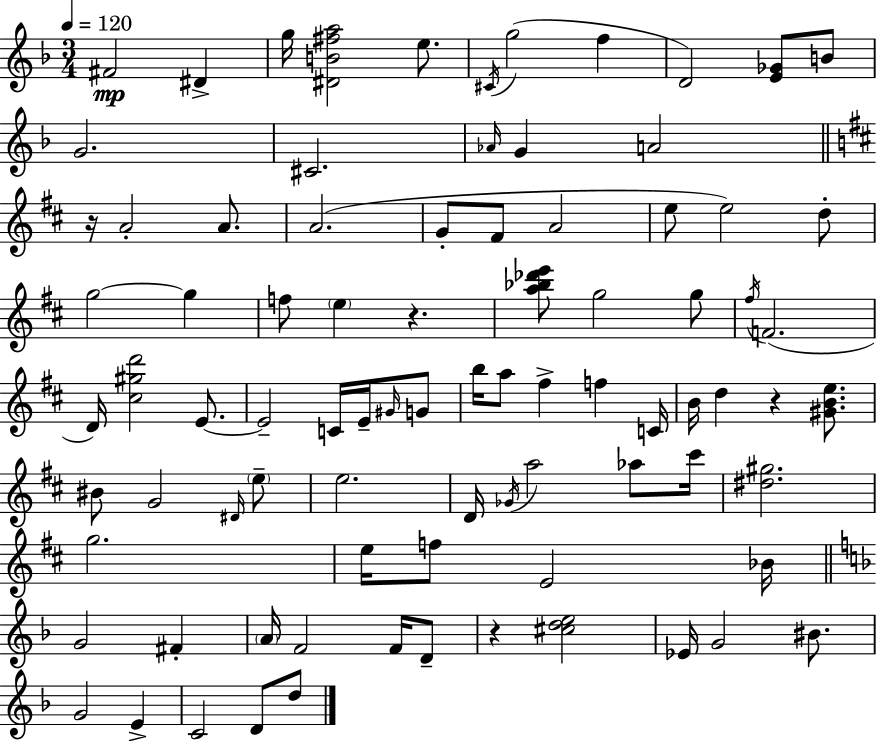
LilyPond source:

{
  \clef treble
  \numericTimeSignature
  \time 3/4
  \key f \major
  \tempo 4 = 120
  fis'2\mp dis'4-> | g''16 <dis' b' fis'' a''>2 e''8. | \acciaccatura { cis'16 } g''2( f''4 | d'2) <e' ges'>8 b'8 | \break g'2. | cis'2. | \grace { aes'16 } g'4 a'2 | \bar "||" \break \key d \major r16 a'2-. a'8. | a'2.( | g'8-. fis'8 a'2 | e''8 e''2) d''8-. | \break g''2~ g''4 | f''8 \parenthesize e''4 r4. | <a'' bes'' des''' e'''>8 g''2 g''8 | \acciaccatura { fis''16 }( f'2. | \break d'16) <cis'' gis'' d'''>2 e'8.~ | e'2-- c'16 e'16-- \grace { gis'16 } g'8 | b''16 a''8 fis''4-> f''4 c'16 | b'16 d''4 r4 <gis' b' e''>8. | \break bis'8 g'2 \grace { dis'16 } \parenthesize e''8-- | e''2. | d'16 \acciaccatura { ges'16 } a''2 aes''8 cis'''16 | <dis'' gis''>2. | \break g''2. | e''16 f''8 e'2 bes'16 | \bar "||" \break \key f \major g'2 fis'4-. | \parenthesize a'16 f'2 f'16 d'8-- | r4 <cis'' d'' e''>2 | ees'16 g'2 bis'8. | \break g'2 e'4-> | c'2 d'8 d''8 | \bar "|."
}